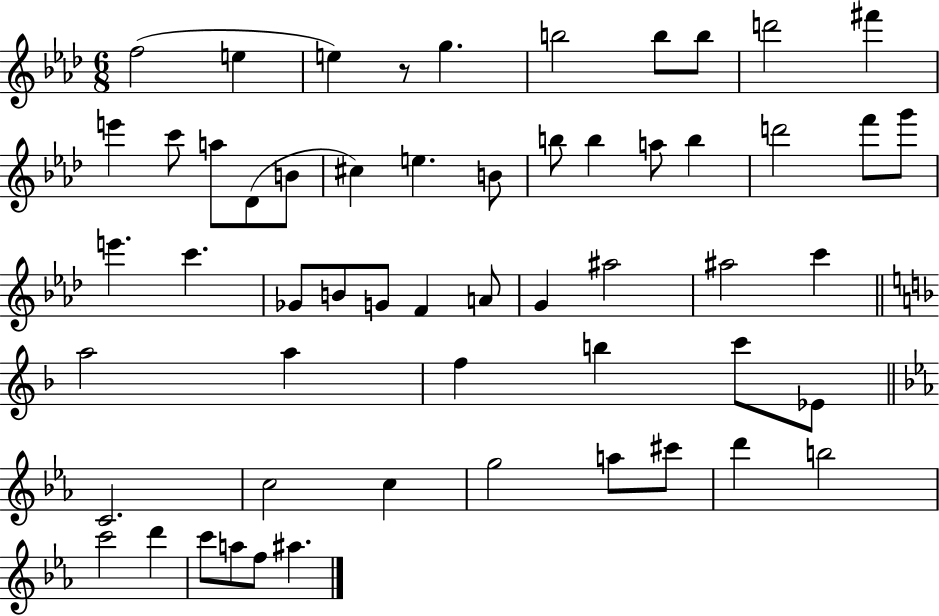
X:1
T:
M:6/8
L:1/8
K:Ab
(f4 =e2 | =e2) z g3 | =b4 =b =b | =d'4 ^f'2 |
=e'2 c' =a (D =B | ^c2) =e3 =B | =b =b2 =a =b2 | =d'4 f' g' |
=e'3 c'3 | _G =B =G F2 =A | G2 ^a4 | ^a4 c'2 ||
K:F
a4 a2 | f2 =b2 c' _E ||
K:Cm
C6 | c4 c2 | g4 =a ^c' | d'2 =b4 |
c'4 d'2 | c' =a f ^a3 |]